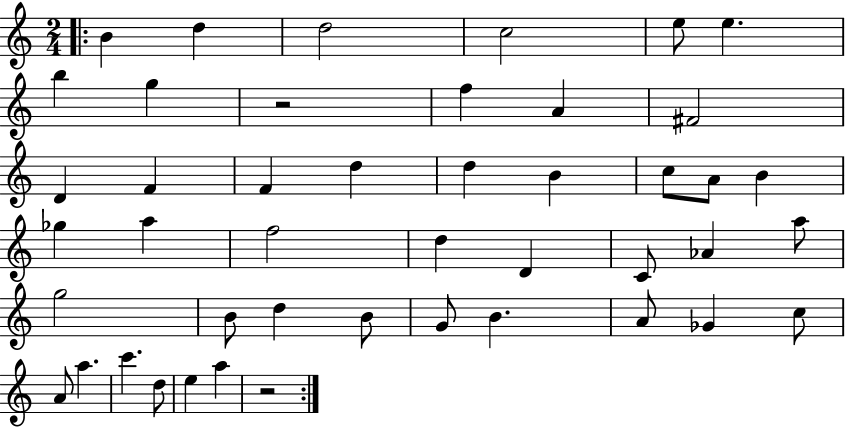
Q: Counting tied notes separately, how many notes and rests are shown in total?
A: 45